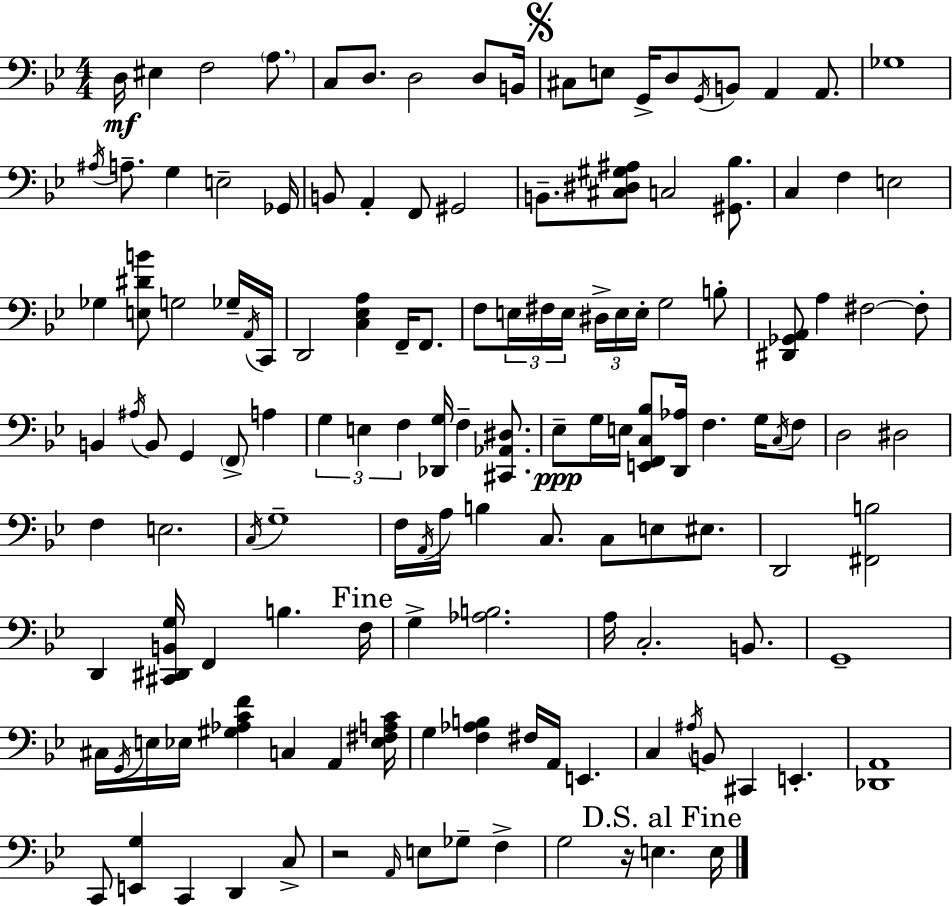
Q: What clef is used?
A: bass